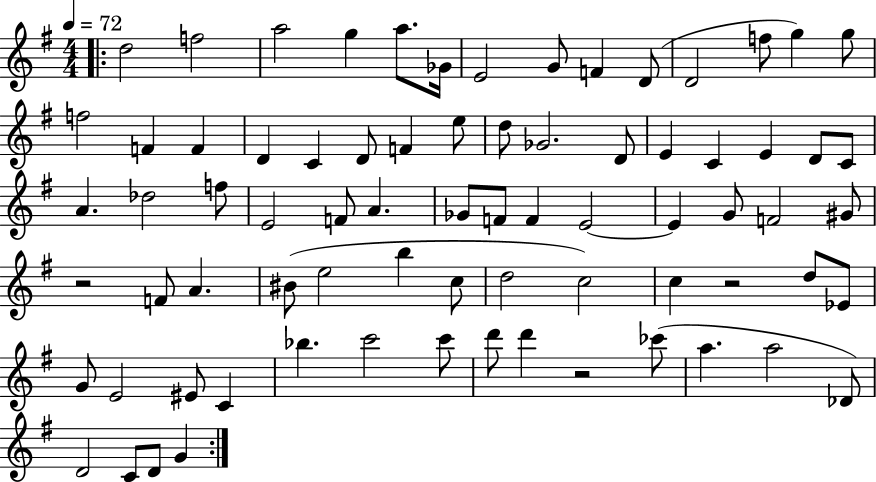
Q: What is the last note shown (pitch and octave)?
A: G4